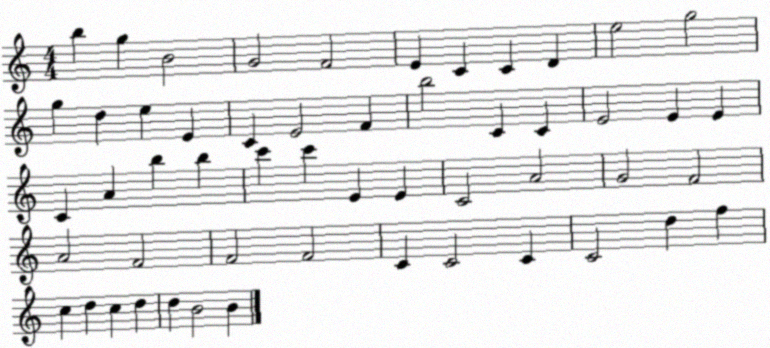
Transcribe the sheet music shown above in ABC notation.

X:1
T:
M:4/4
L:1/8
K:C
b2 g2 B4 | G4 F4 | E2 C2 C2 D2 | e4 g4 |
g2 d2 e2 E2 | C2 E4 F2 | b4 C2 C2 | E4 E2 E2 |
C2 A2 b2 b2 | c'2 c'2 E2 E2 | C4 A4 | G4 F4 |
A4 F4 | F4 F4 | C2 C4 C2 | C4 d2 f2 |
c2 d2 c2 d2 | d2 B4 B2 |]